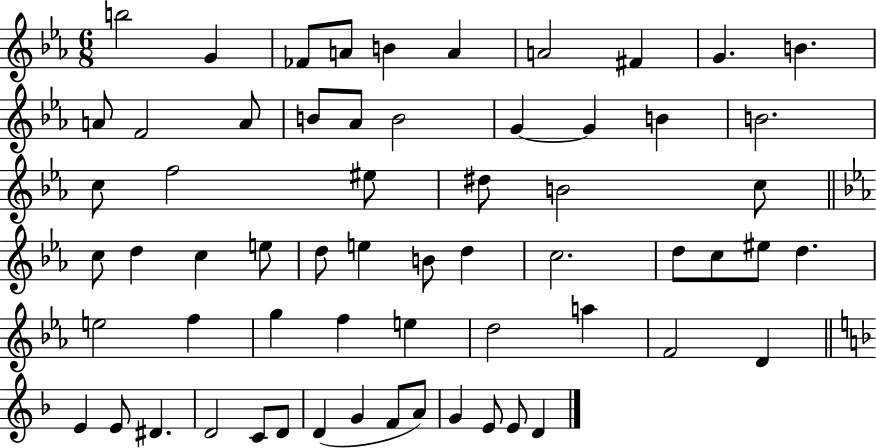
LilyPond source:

{
  \clef treble
  \numericTimeSignature
  \time 6/8
  \key ees \major
  b''2 g'4 | fes'8 a'8 b'4 a'4 | a'2 fis'4 | g'4. b'4. | \break a'8 f'2 a'8 | b'8 aes'8 b'2 | g'4~ g'4 b'4 | b'2. | \break c''8 f''2 eis''8 | dis''8 b'2 c''8 | \bar "||" \break \key ees \major c''8 d''4 c''4 e''8 | d''8 e''4 b'8 d''4 | c''2. | d''8 c''8 eis''8 d''4. | \break e''2 f''4 | g''4 f''4 e''4 | d''2 a''4 | f'2 d'4 | \break \bar "||" \break \key d \minor e'4 e'8 dis'4. | d'2 c'8 d'8 | d'4( g'4 f'8 a'8) | g'4 e'8 e'8 d'4 | \break \bar "|."
}